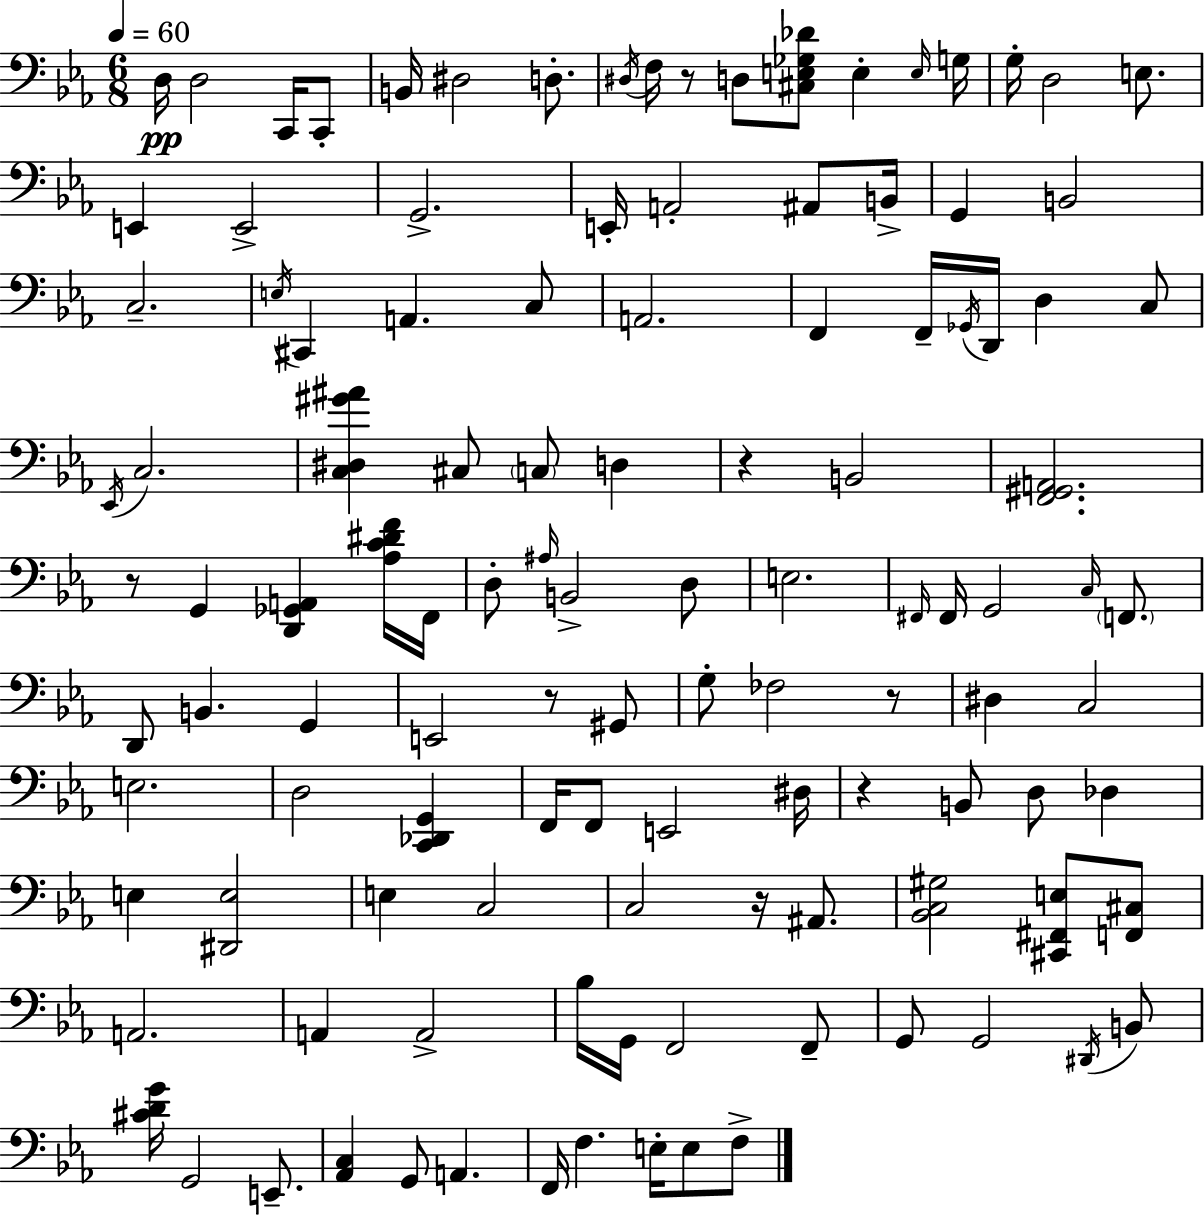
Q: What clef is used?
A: bass